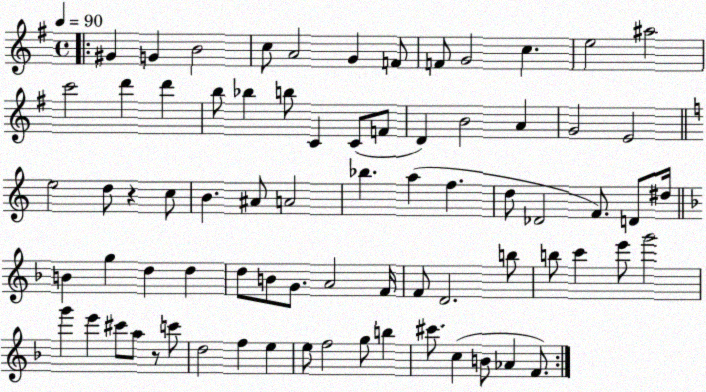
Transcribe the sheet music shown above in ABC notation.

X:1
T:
M:C
L:1/8
Q:1/4=90
K:G
|: ^G2 =G2 B4 | c A4 G2 =F | =F G4 c3 | e4 ^a4 |
c'4 d'2 d'2 | b _b2 =b C2 (C =F | D2) B4 A2 | G4 E4 ||
K:C
e4 d z2 c | B3 ^A =A4 | _b3 (a2 f3 | d _D4 F3/2) =D ^d/2 ||
K:Dm
=B2 g2 d2 d2 | d =B G3/2 A4 F/2 | F D6 =b | =b c'2 e' g'4 |
g'2 e'2 ^c' a z =c' | d4 f2 e2 | e f4 g =b2 | ^c'3/2 (=c2 =B _A2 F3/2) :|